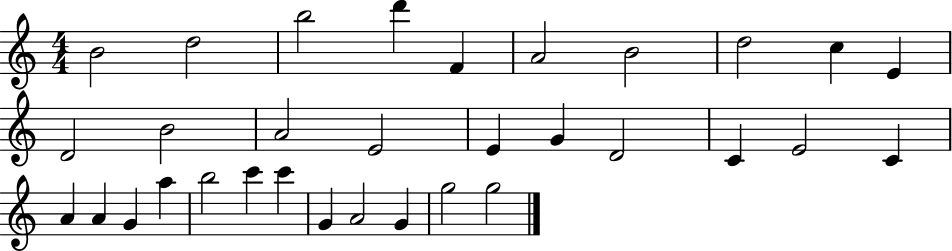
B4/h D5/h B5/h D6/q F4/q A4/h B4/h D5/h C5/q E4/q D4/h B4/h A4/h E4/h E4/q G4/q D4/h C4/q E4/h C4/q A4/q A4/q G4/q A5/q B5/h C6/q C6/q G4/q A4/h G4/q G5/h G5/h